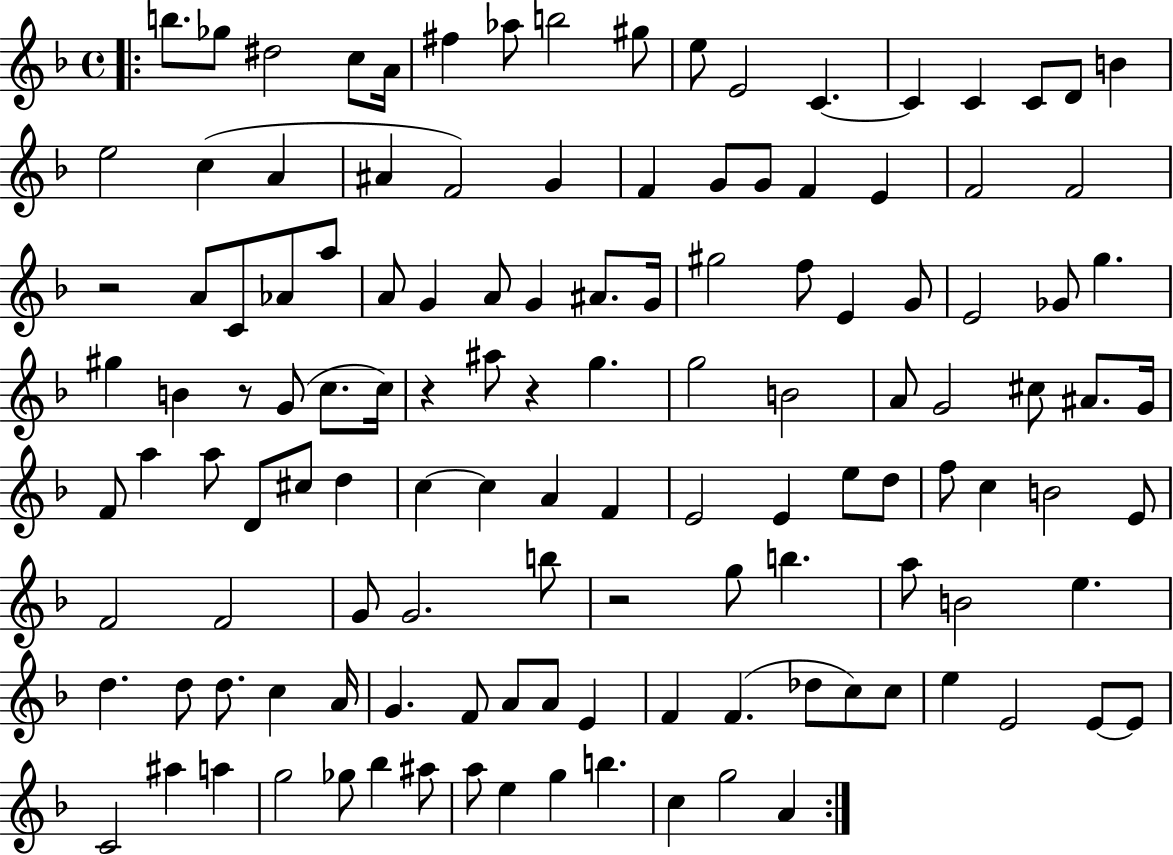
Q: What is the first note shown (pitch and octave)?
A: B5